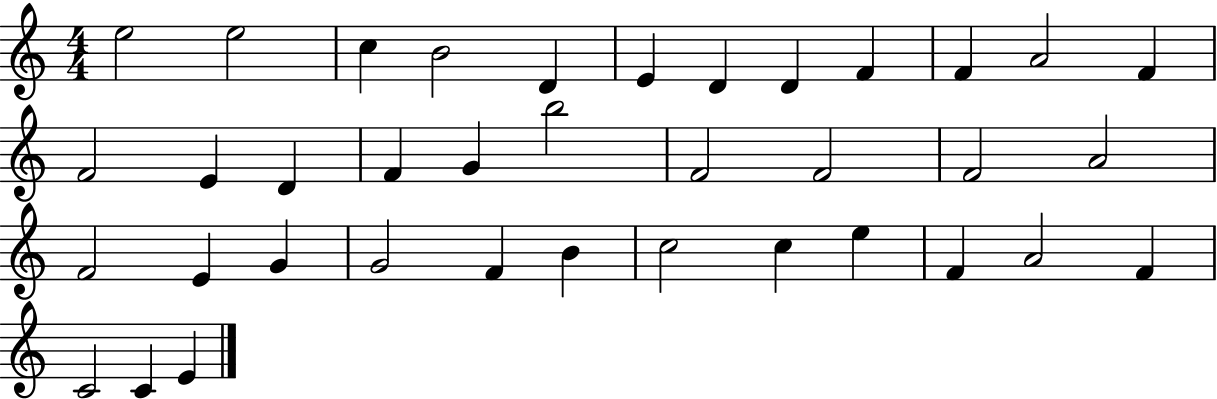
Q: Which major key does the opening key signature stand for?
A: C major